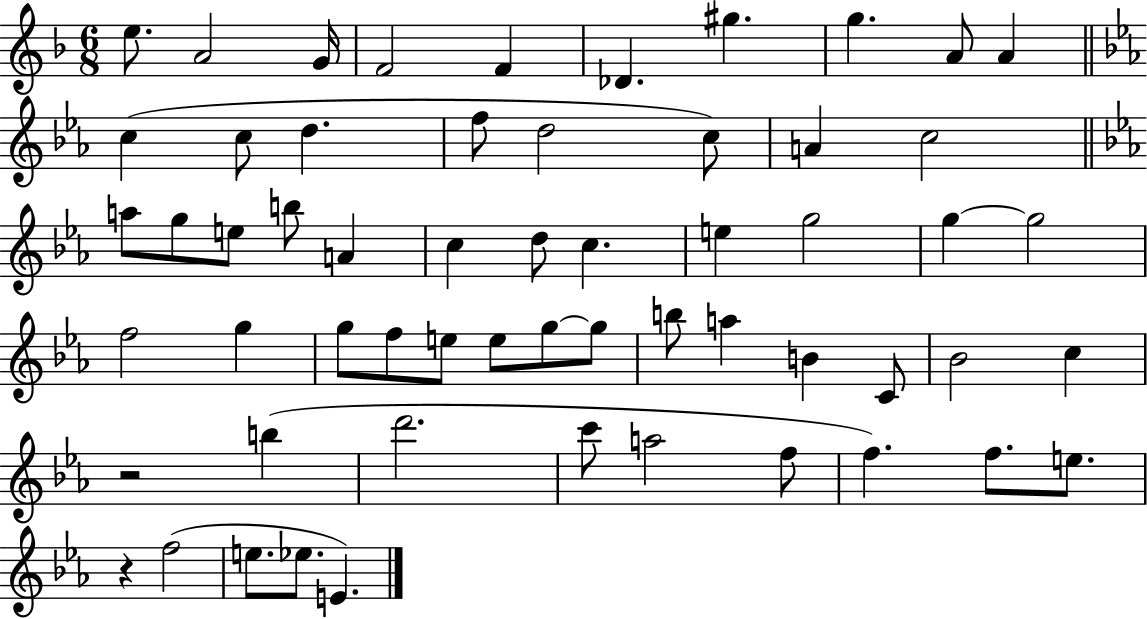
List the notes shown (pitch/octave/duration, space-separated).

E5/e. A4/h G4/s F4/h F4/q Db4/q. G#5/q. G5/q. A4/e A4/q C5/q C5/e D5/q. F5/e D5/h C5/e A4/q C5/h A5/e G5/e E5/e B5/e A4/q C5/q D5/e C5/q. E5/q G5/h G5/q G5/h F5/h G5/q G5/e F5/e E5/e E5/e G5/e G5/e B5/e A5/q B4/q C4/e Bb4/h C5/q R/h B5/q D6/h. C6/e A5/h F5/e F5/q. F5/e. E5/e. R/q F5/h E5/e. Eb5/e. E4/q.